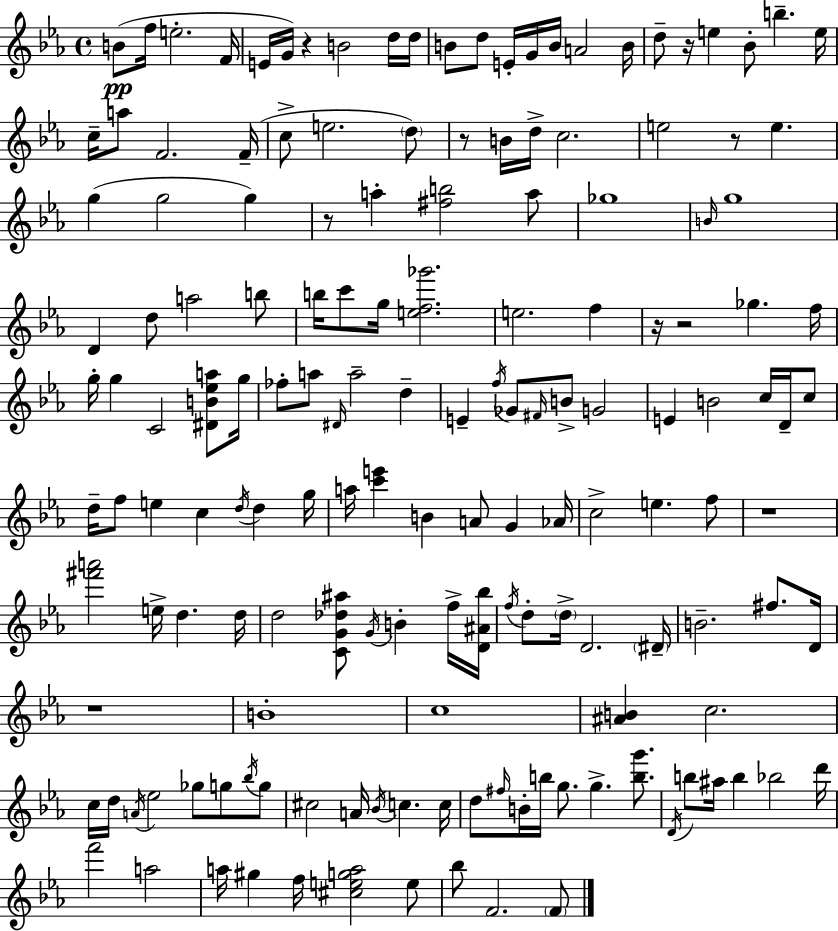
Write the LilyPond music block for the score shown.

{
  \clef treble
  \time 4/4
  \defaultTimeSignature
  \key ees \major
  b'8(\pp f''16 e''2.-. f'16 | e'16 g'16) r4 b'2 d''16 d''16 | b'8 d''8 e'16-. g'16 b'16 a'2 b'16 | d''8-- r16 e''4 bes'8-. b''4.-- e''16 | \break c''16-- a''8 f'2. f'16--( | c''8-> e''2. \parenthesize d''8) | r8 b'16 d''16-> c''2. | e''2 r8 e''4. | \break g''4( g''2 g''4) | r8 a''4-. <fis'' b''>2 a''8 | ges''1 | \grace { b'16 } g''1 | \break d'4 d''8 a''2 b''8 | b''16 c'''8 g''16 <e'' f'' ges'''>2. | e''2. f''4 | r16 r2 ges''4. f''16 | \break g''16-. g''4 c'2 <dis' b' ees'' a''>8 g''16 | fes''8-. a''8 \grace { dis'16 } a''2-- d''4-- | e'4-- \acciaccatura { f''16 } ges'8 \grace { fis'16 } b'8-> g'2 | e'4 b'2 c''16 d'16-- c''8 | \break d''16-- f''8 e''4 c''4 \acciaccatura { d''16 } d''4 g''16 | a''16 <c''' e'''>4 b'4 a'8 g'4 aes'16 | c''2-> e''4. f''8 | r1 | \break <fis''' a'''>2 e''16-> d''4. d''16 | d''2 <c' g' des'' ais''>8 \acciaccatura { g'16 } b'4-. f''16-> <d' ais' bes''>16 | \acciaccatura { f''16 } d''8-. \parenthesize d''16-> d'2. \parenthesize dis'16-- | b'2.-- fis''8. d'16 | \break r1 | b'1-. | c''1 | <ais' b'>4 c''2. | \break c''16 d''16 \acciaccatura { a'16 } ees''2 ges''8 g''8 \acciaccatura { bes''16 } g''8 | cis''2 a'16 \acciaccatura { bes'16 } c''4. c''16 | d''8 \grace { fis''16 } b'16-. b''16 g''8. g''4.-> <b'' g'''>8. | \acciaccatura { d'16 } b''8 ais''16 b''4 bes''2 d'''16 | \break f'''2 a''2 | a''16 gis''4 f''16 <cis'' e'' g'' a''>2 e''8 | bes''8 f'2. \parenthesize f'8 | \bar "|."
}